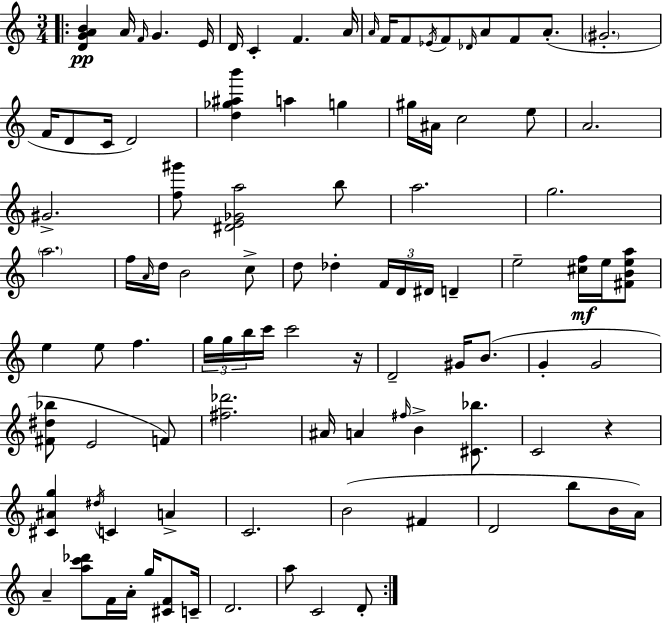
X:1
T:
M:3/4
L:1/8
K:C
|: !pp![DGAB]2 A/2 {F/2} G3 E/2 | D/2 .C2 F3 A/2 | {A/2} F/2 F {/_E/2} F {_D/2} A F (.A3/2 | .^G6 |
F/2 D C/2 D4) | [d_g^ab']2 =a2 =g2 | ^g/2 ^A/2 c4 e | A6 |
!accent!^G6 | [f^g'] [^DE_Ga]4 b | a6 | g6 |
a6 | f/2 {A/2} d/2 B4 !accent!c | d ._d2 (3F/2 =D/2 ^D/2 !tenuto!=D2 | !tenuto!e4 !mf![^cf]/2 e/2 [^FBea] |
e2 e f3 | (3g/2 g/2 b/2 c'/2 c'4 z/2 | !tenuto!D4 ^G/2 (B3/2 | .G2 G4 |
[^F^d_b] E4 =F) | [^f_d']6 | ^A/2 =A2 {^f/2} !accent!B2 [^C_b]3/2 | C4 z2 |
[^C^Ag]2 {/^d/2} =C2 !accent!=A2 | C6 | (B4 ^F2 | D4 b B/2 A/2) |
!tenuto!A2 [ac'_d'] F/2 .A/2 g/2 [^CF] !tenuto!=C/2 | D6 | a C4 .D :|